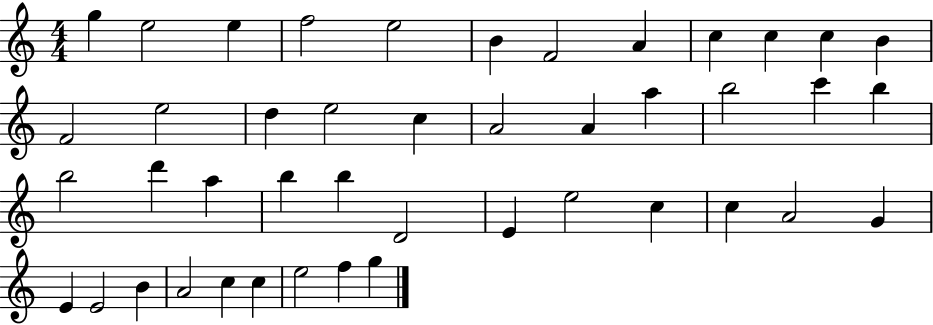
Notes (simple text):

G5/q E5/h E5/q F5/h E5/h B4/q F4/h A4/q C5/q C5/q C5/q B4/q F4/h E5/h D5/q E5/h C5/q A4/h A4/q A5/q B5/h C6/q B5/q B5/h D6/q A5/q B5/q B5/q D4/h E4/q E5/h C5/q C5/q A4/h G4/q E4/q E4/h B4/q A4/h C5/q C5/q E5/h F5/q G5/q